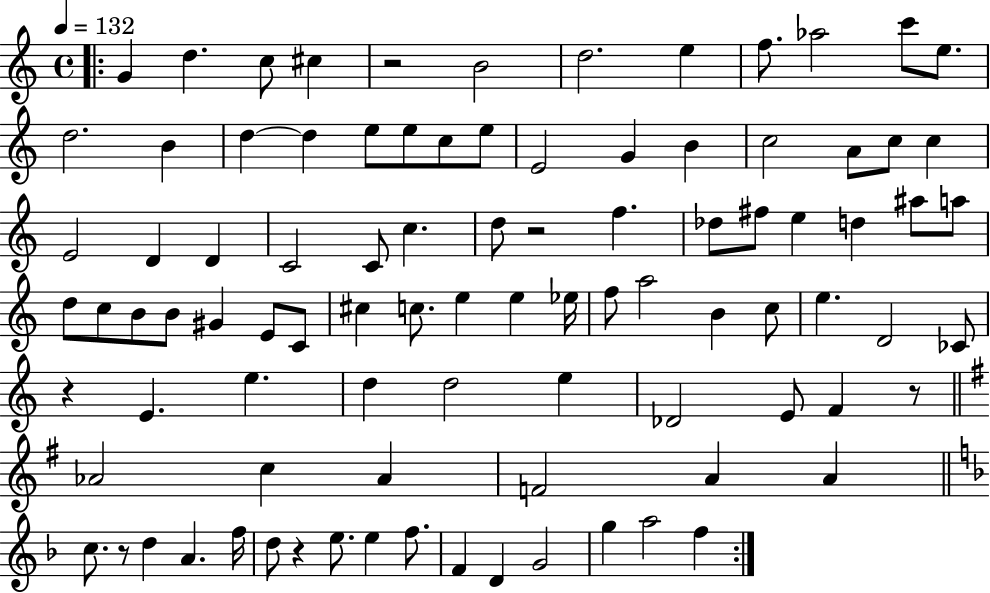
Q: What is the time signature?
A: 4/4